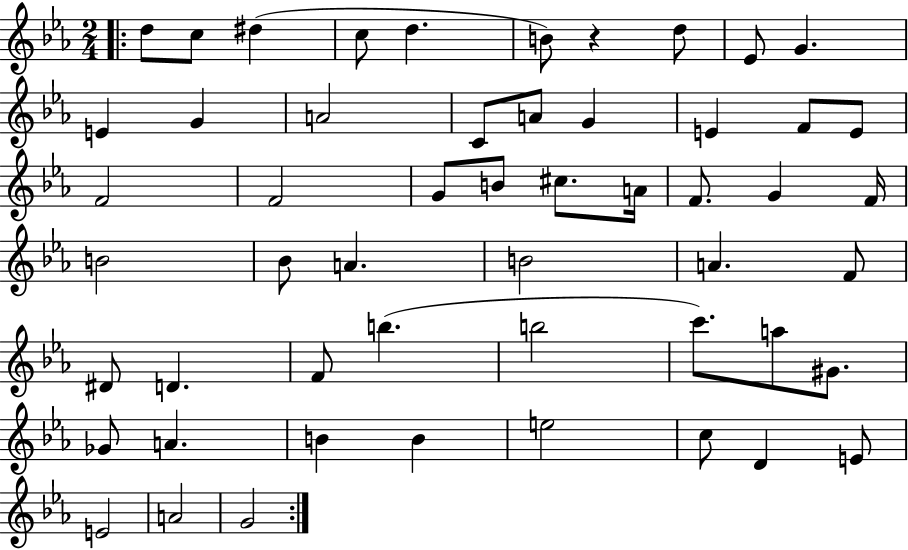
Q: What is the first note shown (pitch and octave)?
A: D5